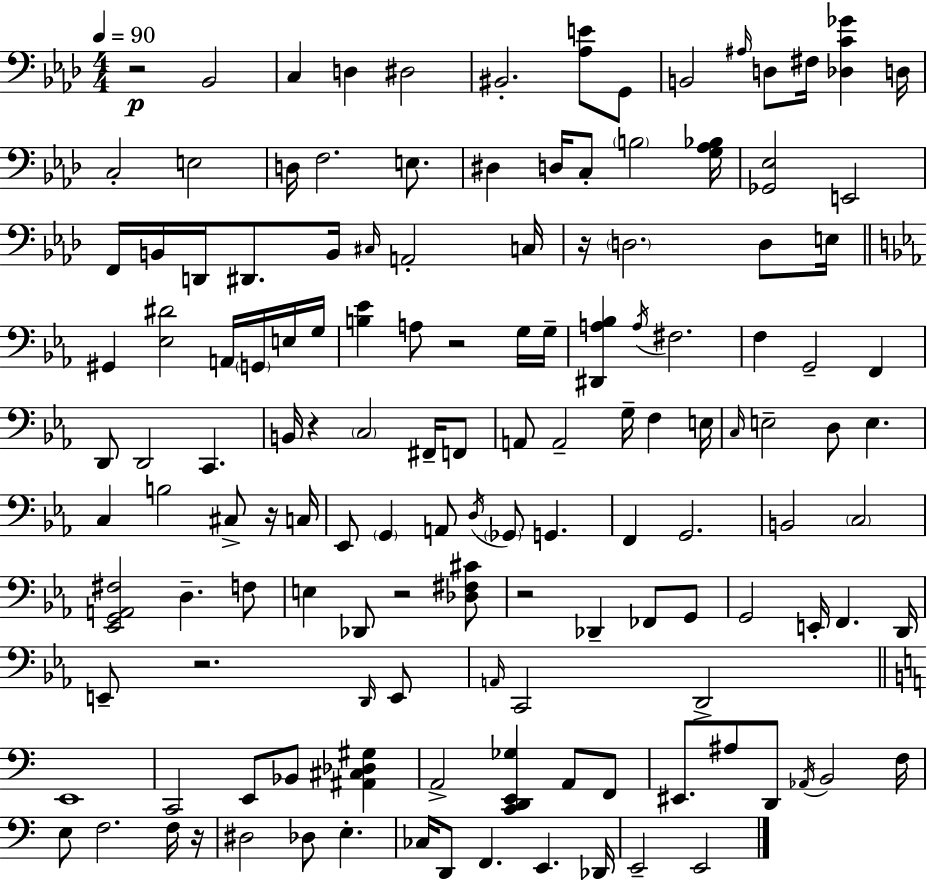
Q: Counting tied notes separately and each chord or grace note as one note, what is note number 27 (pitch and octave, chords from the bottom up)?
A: B2